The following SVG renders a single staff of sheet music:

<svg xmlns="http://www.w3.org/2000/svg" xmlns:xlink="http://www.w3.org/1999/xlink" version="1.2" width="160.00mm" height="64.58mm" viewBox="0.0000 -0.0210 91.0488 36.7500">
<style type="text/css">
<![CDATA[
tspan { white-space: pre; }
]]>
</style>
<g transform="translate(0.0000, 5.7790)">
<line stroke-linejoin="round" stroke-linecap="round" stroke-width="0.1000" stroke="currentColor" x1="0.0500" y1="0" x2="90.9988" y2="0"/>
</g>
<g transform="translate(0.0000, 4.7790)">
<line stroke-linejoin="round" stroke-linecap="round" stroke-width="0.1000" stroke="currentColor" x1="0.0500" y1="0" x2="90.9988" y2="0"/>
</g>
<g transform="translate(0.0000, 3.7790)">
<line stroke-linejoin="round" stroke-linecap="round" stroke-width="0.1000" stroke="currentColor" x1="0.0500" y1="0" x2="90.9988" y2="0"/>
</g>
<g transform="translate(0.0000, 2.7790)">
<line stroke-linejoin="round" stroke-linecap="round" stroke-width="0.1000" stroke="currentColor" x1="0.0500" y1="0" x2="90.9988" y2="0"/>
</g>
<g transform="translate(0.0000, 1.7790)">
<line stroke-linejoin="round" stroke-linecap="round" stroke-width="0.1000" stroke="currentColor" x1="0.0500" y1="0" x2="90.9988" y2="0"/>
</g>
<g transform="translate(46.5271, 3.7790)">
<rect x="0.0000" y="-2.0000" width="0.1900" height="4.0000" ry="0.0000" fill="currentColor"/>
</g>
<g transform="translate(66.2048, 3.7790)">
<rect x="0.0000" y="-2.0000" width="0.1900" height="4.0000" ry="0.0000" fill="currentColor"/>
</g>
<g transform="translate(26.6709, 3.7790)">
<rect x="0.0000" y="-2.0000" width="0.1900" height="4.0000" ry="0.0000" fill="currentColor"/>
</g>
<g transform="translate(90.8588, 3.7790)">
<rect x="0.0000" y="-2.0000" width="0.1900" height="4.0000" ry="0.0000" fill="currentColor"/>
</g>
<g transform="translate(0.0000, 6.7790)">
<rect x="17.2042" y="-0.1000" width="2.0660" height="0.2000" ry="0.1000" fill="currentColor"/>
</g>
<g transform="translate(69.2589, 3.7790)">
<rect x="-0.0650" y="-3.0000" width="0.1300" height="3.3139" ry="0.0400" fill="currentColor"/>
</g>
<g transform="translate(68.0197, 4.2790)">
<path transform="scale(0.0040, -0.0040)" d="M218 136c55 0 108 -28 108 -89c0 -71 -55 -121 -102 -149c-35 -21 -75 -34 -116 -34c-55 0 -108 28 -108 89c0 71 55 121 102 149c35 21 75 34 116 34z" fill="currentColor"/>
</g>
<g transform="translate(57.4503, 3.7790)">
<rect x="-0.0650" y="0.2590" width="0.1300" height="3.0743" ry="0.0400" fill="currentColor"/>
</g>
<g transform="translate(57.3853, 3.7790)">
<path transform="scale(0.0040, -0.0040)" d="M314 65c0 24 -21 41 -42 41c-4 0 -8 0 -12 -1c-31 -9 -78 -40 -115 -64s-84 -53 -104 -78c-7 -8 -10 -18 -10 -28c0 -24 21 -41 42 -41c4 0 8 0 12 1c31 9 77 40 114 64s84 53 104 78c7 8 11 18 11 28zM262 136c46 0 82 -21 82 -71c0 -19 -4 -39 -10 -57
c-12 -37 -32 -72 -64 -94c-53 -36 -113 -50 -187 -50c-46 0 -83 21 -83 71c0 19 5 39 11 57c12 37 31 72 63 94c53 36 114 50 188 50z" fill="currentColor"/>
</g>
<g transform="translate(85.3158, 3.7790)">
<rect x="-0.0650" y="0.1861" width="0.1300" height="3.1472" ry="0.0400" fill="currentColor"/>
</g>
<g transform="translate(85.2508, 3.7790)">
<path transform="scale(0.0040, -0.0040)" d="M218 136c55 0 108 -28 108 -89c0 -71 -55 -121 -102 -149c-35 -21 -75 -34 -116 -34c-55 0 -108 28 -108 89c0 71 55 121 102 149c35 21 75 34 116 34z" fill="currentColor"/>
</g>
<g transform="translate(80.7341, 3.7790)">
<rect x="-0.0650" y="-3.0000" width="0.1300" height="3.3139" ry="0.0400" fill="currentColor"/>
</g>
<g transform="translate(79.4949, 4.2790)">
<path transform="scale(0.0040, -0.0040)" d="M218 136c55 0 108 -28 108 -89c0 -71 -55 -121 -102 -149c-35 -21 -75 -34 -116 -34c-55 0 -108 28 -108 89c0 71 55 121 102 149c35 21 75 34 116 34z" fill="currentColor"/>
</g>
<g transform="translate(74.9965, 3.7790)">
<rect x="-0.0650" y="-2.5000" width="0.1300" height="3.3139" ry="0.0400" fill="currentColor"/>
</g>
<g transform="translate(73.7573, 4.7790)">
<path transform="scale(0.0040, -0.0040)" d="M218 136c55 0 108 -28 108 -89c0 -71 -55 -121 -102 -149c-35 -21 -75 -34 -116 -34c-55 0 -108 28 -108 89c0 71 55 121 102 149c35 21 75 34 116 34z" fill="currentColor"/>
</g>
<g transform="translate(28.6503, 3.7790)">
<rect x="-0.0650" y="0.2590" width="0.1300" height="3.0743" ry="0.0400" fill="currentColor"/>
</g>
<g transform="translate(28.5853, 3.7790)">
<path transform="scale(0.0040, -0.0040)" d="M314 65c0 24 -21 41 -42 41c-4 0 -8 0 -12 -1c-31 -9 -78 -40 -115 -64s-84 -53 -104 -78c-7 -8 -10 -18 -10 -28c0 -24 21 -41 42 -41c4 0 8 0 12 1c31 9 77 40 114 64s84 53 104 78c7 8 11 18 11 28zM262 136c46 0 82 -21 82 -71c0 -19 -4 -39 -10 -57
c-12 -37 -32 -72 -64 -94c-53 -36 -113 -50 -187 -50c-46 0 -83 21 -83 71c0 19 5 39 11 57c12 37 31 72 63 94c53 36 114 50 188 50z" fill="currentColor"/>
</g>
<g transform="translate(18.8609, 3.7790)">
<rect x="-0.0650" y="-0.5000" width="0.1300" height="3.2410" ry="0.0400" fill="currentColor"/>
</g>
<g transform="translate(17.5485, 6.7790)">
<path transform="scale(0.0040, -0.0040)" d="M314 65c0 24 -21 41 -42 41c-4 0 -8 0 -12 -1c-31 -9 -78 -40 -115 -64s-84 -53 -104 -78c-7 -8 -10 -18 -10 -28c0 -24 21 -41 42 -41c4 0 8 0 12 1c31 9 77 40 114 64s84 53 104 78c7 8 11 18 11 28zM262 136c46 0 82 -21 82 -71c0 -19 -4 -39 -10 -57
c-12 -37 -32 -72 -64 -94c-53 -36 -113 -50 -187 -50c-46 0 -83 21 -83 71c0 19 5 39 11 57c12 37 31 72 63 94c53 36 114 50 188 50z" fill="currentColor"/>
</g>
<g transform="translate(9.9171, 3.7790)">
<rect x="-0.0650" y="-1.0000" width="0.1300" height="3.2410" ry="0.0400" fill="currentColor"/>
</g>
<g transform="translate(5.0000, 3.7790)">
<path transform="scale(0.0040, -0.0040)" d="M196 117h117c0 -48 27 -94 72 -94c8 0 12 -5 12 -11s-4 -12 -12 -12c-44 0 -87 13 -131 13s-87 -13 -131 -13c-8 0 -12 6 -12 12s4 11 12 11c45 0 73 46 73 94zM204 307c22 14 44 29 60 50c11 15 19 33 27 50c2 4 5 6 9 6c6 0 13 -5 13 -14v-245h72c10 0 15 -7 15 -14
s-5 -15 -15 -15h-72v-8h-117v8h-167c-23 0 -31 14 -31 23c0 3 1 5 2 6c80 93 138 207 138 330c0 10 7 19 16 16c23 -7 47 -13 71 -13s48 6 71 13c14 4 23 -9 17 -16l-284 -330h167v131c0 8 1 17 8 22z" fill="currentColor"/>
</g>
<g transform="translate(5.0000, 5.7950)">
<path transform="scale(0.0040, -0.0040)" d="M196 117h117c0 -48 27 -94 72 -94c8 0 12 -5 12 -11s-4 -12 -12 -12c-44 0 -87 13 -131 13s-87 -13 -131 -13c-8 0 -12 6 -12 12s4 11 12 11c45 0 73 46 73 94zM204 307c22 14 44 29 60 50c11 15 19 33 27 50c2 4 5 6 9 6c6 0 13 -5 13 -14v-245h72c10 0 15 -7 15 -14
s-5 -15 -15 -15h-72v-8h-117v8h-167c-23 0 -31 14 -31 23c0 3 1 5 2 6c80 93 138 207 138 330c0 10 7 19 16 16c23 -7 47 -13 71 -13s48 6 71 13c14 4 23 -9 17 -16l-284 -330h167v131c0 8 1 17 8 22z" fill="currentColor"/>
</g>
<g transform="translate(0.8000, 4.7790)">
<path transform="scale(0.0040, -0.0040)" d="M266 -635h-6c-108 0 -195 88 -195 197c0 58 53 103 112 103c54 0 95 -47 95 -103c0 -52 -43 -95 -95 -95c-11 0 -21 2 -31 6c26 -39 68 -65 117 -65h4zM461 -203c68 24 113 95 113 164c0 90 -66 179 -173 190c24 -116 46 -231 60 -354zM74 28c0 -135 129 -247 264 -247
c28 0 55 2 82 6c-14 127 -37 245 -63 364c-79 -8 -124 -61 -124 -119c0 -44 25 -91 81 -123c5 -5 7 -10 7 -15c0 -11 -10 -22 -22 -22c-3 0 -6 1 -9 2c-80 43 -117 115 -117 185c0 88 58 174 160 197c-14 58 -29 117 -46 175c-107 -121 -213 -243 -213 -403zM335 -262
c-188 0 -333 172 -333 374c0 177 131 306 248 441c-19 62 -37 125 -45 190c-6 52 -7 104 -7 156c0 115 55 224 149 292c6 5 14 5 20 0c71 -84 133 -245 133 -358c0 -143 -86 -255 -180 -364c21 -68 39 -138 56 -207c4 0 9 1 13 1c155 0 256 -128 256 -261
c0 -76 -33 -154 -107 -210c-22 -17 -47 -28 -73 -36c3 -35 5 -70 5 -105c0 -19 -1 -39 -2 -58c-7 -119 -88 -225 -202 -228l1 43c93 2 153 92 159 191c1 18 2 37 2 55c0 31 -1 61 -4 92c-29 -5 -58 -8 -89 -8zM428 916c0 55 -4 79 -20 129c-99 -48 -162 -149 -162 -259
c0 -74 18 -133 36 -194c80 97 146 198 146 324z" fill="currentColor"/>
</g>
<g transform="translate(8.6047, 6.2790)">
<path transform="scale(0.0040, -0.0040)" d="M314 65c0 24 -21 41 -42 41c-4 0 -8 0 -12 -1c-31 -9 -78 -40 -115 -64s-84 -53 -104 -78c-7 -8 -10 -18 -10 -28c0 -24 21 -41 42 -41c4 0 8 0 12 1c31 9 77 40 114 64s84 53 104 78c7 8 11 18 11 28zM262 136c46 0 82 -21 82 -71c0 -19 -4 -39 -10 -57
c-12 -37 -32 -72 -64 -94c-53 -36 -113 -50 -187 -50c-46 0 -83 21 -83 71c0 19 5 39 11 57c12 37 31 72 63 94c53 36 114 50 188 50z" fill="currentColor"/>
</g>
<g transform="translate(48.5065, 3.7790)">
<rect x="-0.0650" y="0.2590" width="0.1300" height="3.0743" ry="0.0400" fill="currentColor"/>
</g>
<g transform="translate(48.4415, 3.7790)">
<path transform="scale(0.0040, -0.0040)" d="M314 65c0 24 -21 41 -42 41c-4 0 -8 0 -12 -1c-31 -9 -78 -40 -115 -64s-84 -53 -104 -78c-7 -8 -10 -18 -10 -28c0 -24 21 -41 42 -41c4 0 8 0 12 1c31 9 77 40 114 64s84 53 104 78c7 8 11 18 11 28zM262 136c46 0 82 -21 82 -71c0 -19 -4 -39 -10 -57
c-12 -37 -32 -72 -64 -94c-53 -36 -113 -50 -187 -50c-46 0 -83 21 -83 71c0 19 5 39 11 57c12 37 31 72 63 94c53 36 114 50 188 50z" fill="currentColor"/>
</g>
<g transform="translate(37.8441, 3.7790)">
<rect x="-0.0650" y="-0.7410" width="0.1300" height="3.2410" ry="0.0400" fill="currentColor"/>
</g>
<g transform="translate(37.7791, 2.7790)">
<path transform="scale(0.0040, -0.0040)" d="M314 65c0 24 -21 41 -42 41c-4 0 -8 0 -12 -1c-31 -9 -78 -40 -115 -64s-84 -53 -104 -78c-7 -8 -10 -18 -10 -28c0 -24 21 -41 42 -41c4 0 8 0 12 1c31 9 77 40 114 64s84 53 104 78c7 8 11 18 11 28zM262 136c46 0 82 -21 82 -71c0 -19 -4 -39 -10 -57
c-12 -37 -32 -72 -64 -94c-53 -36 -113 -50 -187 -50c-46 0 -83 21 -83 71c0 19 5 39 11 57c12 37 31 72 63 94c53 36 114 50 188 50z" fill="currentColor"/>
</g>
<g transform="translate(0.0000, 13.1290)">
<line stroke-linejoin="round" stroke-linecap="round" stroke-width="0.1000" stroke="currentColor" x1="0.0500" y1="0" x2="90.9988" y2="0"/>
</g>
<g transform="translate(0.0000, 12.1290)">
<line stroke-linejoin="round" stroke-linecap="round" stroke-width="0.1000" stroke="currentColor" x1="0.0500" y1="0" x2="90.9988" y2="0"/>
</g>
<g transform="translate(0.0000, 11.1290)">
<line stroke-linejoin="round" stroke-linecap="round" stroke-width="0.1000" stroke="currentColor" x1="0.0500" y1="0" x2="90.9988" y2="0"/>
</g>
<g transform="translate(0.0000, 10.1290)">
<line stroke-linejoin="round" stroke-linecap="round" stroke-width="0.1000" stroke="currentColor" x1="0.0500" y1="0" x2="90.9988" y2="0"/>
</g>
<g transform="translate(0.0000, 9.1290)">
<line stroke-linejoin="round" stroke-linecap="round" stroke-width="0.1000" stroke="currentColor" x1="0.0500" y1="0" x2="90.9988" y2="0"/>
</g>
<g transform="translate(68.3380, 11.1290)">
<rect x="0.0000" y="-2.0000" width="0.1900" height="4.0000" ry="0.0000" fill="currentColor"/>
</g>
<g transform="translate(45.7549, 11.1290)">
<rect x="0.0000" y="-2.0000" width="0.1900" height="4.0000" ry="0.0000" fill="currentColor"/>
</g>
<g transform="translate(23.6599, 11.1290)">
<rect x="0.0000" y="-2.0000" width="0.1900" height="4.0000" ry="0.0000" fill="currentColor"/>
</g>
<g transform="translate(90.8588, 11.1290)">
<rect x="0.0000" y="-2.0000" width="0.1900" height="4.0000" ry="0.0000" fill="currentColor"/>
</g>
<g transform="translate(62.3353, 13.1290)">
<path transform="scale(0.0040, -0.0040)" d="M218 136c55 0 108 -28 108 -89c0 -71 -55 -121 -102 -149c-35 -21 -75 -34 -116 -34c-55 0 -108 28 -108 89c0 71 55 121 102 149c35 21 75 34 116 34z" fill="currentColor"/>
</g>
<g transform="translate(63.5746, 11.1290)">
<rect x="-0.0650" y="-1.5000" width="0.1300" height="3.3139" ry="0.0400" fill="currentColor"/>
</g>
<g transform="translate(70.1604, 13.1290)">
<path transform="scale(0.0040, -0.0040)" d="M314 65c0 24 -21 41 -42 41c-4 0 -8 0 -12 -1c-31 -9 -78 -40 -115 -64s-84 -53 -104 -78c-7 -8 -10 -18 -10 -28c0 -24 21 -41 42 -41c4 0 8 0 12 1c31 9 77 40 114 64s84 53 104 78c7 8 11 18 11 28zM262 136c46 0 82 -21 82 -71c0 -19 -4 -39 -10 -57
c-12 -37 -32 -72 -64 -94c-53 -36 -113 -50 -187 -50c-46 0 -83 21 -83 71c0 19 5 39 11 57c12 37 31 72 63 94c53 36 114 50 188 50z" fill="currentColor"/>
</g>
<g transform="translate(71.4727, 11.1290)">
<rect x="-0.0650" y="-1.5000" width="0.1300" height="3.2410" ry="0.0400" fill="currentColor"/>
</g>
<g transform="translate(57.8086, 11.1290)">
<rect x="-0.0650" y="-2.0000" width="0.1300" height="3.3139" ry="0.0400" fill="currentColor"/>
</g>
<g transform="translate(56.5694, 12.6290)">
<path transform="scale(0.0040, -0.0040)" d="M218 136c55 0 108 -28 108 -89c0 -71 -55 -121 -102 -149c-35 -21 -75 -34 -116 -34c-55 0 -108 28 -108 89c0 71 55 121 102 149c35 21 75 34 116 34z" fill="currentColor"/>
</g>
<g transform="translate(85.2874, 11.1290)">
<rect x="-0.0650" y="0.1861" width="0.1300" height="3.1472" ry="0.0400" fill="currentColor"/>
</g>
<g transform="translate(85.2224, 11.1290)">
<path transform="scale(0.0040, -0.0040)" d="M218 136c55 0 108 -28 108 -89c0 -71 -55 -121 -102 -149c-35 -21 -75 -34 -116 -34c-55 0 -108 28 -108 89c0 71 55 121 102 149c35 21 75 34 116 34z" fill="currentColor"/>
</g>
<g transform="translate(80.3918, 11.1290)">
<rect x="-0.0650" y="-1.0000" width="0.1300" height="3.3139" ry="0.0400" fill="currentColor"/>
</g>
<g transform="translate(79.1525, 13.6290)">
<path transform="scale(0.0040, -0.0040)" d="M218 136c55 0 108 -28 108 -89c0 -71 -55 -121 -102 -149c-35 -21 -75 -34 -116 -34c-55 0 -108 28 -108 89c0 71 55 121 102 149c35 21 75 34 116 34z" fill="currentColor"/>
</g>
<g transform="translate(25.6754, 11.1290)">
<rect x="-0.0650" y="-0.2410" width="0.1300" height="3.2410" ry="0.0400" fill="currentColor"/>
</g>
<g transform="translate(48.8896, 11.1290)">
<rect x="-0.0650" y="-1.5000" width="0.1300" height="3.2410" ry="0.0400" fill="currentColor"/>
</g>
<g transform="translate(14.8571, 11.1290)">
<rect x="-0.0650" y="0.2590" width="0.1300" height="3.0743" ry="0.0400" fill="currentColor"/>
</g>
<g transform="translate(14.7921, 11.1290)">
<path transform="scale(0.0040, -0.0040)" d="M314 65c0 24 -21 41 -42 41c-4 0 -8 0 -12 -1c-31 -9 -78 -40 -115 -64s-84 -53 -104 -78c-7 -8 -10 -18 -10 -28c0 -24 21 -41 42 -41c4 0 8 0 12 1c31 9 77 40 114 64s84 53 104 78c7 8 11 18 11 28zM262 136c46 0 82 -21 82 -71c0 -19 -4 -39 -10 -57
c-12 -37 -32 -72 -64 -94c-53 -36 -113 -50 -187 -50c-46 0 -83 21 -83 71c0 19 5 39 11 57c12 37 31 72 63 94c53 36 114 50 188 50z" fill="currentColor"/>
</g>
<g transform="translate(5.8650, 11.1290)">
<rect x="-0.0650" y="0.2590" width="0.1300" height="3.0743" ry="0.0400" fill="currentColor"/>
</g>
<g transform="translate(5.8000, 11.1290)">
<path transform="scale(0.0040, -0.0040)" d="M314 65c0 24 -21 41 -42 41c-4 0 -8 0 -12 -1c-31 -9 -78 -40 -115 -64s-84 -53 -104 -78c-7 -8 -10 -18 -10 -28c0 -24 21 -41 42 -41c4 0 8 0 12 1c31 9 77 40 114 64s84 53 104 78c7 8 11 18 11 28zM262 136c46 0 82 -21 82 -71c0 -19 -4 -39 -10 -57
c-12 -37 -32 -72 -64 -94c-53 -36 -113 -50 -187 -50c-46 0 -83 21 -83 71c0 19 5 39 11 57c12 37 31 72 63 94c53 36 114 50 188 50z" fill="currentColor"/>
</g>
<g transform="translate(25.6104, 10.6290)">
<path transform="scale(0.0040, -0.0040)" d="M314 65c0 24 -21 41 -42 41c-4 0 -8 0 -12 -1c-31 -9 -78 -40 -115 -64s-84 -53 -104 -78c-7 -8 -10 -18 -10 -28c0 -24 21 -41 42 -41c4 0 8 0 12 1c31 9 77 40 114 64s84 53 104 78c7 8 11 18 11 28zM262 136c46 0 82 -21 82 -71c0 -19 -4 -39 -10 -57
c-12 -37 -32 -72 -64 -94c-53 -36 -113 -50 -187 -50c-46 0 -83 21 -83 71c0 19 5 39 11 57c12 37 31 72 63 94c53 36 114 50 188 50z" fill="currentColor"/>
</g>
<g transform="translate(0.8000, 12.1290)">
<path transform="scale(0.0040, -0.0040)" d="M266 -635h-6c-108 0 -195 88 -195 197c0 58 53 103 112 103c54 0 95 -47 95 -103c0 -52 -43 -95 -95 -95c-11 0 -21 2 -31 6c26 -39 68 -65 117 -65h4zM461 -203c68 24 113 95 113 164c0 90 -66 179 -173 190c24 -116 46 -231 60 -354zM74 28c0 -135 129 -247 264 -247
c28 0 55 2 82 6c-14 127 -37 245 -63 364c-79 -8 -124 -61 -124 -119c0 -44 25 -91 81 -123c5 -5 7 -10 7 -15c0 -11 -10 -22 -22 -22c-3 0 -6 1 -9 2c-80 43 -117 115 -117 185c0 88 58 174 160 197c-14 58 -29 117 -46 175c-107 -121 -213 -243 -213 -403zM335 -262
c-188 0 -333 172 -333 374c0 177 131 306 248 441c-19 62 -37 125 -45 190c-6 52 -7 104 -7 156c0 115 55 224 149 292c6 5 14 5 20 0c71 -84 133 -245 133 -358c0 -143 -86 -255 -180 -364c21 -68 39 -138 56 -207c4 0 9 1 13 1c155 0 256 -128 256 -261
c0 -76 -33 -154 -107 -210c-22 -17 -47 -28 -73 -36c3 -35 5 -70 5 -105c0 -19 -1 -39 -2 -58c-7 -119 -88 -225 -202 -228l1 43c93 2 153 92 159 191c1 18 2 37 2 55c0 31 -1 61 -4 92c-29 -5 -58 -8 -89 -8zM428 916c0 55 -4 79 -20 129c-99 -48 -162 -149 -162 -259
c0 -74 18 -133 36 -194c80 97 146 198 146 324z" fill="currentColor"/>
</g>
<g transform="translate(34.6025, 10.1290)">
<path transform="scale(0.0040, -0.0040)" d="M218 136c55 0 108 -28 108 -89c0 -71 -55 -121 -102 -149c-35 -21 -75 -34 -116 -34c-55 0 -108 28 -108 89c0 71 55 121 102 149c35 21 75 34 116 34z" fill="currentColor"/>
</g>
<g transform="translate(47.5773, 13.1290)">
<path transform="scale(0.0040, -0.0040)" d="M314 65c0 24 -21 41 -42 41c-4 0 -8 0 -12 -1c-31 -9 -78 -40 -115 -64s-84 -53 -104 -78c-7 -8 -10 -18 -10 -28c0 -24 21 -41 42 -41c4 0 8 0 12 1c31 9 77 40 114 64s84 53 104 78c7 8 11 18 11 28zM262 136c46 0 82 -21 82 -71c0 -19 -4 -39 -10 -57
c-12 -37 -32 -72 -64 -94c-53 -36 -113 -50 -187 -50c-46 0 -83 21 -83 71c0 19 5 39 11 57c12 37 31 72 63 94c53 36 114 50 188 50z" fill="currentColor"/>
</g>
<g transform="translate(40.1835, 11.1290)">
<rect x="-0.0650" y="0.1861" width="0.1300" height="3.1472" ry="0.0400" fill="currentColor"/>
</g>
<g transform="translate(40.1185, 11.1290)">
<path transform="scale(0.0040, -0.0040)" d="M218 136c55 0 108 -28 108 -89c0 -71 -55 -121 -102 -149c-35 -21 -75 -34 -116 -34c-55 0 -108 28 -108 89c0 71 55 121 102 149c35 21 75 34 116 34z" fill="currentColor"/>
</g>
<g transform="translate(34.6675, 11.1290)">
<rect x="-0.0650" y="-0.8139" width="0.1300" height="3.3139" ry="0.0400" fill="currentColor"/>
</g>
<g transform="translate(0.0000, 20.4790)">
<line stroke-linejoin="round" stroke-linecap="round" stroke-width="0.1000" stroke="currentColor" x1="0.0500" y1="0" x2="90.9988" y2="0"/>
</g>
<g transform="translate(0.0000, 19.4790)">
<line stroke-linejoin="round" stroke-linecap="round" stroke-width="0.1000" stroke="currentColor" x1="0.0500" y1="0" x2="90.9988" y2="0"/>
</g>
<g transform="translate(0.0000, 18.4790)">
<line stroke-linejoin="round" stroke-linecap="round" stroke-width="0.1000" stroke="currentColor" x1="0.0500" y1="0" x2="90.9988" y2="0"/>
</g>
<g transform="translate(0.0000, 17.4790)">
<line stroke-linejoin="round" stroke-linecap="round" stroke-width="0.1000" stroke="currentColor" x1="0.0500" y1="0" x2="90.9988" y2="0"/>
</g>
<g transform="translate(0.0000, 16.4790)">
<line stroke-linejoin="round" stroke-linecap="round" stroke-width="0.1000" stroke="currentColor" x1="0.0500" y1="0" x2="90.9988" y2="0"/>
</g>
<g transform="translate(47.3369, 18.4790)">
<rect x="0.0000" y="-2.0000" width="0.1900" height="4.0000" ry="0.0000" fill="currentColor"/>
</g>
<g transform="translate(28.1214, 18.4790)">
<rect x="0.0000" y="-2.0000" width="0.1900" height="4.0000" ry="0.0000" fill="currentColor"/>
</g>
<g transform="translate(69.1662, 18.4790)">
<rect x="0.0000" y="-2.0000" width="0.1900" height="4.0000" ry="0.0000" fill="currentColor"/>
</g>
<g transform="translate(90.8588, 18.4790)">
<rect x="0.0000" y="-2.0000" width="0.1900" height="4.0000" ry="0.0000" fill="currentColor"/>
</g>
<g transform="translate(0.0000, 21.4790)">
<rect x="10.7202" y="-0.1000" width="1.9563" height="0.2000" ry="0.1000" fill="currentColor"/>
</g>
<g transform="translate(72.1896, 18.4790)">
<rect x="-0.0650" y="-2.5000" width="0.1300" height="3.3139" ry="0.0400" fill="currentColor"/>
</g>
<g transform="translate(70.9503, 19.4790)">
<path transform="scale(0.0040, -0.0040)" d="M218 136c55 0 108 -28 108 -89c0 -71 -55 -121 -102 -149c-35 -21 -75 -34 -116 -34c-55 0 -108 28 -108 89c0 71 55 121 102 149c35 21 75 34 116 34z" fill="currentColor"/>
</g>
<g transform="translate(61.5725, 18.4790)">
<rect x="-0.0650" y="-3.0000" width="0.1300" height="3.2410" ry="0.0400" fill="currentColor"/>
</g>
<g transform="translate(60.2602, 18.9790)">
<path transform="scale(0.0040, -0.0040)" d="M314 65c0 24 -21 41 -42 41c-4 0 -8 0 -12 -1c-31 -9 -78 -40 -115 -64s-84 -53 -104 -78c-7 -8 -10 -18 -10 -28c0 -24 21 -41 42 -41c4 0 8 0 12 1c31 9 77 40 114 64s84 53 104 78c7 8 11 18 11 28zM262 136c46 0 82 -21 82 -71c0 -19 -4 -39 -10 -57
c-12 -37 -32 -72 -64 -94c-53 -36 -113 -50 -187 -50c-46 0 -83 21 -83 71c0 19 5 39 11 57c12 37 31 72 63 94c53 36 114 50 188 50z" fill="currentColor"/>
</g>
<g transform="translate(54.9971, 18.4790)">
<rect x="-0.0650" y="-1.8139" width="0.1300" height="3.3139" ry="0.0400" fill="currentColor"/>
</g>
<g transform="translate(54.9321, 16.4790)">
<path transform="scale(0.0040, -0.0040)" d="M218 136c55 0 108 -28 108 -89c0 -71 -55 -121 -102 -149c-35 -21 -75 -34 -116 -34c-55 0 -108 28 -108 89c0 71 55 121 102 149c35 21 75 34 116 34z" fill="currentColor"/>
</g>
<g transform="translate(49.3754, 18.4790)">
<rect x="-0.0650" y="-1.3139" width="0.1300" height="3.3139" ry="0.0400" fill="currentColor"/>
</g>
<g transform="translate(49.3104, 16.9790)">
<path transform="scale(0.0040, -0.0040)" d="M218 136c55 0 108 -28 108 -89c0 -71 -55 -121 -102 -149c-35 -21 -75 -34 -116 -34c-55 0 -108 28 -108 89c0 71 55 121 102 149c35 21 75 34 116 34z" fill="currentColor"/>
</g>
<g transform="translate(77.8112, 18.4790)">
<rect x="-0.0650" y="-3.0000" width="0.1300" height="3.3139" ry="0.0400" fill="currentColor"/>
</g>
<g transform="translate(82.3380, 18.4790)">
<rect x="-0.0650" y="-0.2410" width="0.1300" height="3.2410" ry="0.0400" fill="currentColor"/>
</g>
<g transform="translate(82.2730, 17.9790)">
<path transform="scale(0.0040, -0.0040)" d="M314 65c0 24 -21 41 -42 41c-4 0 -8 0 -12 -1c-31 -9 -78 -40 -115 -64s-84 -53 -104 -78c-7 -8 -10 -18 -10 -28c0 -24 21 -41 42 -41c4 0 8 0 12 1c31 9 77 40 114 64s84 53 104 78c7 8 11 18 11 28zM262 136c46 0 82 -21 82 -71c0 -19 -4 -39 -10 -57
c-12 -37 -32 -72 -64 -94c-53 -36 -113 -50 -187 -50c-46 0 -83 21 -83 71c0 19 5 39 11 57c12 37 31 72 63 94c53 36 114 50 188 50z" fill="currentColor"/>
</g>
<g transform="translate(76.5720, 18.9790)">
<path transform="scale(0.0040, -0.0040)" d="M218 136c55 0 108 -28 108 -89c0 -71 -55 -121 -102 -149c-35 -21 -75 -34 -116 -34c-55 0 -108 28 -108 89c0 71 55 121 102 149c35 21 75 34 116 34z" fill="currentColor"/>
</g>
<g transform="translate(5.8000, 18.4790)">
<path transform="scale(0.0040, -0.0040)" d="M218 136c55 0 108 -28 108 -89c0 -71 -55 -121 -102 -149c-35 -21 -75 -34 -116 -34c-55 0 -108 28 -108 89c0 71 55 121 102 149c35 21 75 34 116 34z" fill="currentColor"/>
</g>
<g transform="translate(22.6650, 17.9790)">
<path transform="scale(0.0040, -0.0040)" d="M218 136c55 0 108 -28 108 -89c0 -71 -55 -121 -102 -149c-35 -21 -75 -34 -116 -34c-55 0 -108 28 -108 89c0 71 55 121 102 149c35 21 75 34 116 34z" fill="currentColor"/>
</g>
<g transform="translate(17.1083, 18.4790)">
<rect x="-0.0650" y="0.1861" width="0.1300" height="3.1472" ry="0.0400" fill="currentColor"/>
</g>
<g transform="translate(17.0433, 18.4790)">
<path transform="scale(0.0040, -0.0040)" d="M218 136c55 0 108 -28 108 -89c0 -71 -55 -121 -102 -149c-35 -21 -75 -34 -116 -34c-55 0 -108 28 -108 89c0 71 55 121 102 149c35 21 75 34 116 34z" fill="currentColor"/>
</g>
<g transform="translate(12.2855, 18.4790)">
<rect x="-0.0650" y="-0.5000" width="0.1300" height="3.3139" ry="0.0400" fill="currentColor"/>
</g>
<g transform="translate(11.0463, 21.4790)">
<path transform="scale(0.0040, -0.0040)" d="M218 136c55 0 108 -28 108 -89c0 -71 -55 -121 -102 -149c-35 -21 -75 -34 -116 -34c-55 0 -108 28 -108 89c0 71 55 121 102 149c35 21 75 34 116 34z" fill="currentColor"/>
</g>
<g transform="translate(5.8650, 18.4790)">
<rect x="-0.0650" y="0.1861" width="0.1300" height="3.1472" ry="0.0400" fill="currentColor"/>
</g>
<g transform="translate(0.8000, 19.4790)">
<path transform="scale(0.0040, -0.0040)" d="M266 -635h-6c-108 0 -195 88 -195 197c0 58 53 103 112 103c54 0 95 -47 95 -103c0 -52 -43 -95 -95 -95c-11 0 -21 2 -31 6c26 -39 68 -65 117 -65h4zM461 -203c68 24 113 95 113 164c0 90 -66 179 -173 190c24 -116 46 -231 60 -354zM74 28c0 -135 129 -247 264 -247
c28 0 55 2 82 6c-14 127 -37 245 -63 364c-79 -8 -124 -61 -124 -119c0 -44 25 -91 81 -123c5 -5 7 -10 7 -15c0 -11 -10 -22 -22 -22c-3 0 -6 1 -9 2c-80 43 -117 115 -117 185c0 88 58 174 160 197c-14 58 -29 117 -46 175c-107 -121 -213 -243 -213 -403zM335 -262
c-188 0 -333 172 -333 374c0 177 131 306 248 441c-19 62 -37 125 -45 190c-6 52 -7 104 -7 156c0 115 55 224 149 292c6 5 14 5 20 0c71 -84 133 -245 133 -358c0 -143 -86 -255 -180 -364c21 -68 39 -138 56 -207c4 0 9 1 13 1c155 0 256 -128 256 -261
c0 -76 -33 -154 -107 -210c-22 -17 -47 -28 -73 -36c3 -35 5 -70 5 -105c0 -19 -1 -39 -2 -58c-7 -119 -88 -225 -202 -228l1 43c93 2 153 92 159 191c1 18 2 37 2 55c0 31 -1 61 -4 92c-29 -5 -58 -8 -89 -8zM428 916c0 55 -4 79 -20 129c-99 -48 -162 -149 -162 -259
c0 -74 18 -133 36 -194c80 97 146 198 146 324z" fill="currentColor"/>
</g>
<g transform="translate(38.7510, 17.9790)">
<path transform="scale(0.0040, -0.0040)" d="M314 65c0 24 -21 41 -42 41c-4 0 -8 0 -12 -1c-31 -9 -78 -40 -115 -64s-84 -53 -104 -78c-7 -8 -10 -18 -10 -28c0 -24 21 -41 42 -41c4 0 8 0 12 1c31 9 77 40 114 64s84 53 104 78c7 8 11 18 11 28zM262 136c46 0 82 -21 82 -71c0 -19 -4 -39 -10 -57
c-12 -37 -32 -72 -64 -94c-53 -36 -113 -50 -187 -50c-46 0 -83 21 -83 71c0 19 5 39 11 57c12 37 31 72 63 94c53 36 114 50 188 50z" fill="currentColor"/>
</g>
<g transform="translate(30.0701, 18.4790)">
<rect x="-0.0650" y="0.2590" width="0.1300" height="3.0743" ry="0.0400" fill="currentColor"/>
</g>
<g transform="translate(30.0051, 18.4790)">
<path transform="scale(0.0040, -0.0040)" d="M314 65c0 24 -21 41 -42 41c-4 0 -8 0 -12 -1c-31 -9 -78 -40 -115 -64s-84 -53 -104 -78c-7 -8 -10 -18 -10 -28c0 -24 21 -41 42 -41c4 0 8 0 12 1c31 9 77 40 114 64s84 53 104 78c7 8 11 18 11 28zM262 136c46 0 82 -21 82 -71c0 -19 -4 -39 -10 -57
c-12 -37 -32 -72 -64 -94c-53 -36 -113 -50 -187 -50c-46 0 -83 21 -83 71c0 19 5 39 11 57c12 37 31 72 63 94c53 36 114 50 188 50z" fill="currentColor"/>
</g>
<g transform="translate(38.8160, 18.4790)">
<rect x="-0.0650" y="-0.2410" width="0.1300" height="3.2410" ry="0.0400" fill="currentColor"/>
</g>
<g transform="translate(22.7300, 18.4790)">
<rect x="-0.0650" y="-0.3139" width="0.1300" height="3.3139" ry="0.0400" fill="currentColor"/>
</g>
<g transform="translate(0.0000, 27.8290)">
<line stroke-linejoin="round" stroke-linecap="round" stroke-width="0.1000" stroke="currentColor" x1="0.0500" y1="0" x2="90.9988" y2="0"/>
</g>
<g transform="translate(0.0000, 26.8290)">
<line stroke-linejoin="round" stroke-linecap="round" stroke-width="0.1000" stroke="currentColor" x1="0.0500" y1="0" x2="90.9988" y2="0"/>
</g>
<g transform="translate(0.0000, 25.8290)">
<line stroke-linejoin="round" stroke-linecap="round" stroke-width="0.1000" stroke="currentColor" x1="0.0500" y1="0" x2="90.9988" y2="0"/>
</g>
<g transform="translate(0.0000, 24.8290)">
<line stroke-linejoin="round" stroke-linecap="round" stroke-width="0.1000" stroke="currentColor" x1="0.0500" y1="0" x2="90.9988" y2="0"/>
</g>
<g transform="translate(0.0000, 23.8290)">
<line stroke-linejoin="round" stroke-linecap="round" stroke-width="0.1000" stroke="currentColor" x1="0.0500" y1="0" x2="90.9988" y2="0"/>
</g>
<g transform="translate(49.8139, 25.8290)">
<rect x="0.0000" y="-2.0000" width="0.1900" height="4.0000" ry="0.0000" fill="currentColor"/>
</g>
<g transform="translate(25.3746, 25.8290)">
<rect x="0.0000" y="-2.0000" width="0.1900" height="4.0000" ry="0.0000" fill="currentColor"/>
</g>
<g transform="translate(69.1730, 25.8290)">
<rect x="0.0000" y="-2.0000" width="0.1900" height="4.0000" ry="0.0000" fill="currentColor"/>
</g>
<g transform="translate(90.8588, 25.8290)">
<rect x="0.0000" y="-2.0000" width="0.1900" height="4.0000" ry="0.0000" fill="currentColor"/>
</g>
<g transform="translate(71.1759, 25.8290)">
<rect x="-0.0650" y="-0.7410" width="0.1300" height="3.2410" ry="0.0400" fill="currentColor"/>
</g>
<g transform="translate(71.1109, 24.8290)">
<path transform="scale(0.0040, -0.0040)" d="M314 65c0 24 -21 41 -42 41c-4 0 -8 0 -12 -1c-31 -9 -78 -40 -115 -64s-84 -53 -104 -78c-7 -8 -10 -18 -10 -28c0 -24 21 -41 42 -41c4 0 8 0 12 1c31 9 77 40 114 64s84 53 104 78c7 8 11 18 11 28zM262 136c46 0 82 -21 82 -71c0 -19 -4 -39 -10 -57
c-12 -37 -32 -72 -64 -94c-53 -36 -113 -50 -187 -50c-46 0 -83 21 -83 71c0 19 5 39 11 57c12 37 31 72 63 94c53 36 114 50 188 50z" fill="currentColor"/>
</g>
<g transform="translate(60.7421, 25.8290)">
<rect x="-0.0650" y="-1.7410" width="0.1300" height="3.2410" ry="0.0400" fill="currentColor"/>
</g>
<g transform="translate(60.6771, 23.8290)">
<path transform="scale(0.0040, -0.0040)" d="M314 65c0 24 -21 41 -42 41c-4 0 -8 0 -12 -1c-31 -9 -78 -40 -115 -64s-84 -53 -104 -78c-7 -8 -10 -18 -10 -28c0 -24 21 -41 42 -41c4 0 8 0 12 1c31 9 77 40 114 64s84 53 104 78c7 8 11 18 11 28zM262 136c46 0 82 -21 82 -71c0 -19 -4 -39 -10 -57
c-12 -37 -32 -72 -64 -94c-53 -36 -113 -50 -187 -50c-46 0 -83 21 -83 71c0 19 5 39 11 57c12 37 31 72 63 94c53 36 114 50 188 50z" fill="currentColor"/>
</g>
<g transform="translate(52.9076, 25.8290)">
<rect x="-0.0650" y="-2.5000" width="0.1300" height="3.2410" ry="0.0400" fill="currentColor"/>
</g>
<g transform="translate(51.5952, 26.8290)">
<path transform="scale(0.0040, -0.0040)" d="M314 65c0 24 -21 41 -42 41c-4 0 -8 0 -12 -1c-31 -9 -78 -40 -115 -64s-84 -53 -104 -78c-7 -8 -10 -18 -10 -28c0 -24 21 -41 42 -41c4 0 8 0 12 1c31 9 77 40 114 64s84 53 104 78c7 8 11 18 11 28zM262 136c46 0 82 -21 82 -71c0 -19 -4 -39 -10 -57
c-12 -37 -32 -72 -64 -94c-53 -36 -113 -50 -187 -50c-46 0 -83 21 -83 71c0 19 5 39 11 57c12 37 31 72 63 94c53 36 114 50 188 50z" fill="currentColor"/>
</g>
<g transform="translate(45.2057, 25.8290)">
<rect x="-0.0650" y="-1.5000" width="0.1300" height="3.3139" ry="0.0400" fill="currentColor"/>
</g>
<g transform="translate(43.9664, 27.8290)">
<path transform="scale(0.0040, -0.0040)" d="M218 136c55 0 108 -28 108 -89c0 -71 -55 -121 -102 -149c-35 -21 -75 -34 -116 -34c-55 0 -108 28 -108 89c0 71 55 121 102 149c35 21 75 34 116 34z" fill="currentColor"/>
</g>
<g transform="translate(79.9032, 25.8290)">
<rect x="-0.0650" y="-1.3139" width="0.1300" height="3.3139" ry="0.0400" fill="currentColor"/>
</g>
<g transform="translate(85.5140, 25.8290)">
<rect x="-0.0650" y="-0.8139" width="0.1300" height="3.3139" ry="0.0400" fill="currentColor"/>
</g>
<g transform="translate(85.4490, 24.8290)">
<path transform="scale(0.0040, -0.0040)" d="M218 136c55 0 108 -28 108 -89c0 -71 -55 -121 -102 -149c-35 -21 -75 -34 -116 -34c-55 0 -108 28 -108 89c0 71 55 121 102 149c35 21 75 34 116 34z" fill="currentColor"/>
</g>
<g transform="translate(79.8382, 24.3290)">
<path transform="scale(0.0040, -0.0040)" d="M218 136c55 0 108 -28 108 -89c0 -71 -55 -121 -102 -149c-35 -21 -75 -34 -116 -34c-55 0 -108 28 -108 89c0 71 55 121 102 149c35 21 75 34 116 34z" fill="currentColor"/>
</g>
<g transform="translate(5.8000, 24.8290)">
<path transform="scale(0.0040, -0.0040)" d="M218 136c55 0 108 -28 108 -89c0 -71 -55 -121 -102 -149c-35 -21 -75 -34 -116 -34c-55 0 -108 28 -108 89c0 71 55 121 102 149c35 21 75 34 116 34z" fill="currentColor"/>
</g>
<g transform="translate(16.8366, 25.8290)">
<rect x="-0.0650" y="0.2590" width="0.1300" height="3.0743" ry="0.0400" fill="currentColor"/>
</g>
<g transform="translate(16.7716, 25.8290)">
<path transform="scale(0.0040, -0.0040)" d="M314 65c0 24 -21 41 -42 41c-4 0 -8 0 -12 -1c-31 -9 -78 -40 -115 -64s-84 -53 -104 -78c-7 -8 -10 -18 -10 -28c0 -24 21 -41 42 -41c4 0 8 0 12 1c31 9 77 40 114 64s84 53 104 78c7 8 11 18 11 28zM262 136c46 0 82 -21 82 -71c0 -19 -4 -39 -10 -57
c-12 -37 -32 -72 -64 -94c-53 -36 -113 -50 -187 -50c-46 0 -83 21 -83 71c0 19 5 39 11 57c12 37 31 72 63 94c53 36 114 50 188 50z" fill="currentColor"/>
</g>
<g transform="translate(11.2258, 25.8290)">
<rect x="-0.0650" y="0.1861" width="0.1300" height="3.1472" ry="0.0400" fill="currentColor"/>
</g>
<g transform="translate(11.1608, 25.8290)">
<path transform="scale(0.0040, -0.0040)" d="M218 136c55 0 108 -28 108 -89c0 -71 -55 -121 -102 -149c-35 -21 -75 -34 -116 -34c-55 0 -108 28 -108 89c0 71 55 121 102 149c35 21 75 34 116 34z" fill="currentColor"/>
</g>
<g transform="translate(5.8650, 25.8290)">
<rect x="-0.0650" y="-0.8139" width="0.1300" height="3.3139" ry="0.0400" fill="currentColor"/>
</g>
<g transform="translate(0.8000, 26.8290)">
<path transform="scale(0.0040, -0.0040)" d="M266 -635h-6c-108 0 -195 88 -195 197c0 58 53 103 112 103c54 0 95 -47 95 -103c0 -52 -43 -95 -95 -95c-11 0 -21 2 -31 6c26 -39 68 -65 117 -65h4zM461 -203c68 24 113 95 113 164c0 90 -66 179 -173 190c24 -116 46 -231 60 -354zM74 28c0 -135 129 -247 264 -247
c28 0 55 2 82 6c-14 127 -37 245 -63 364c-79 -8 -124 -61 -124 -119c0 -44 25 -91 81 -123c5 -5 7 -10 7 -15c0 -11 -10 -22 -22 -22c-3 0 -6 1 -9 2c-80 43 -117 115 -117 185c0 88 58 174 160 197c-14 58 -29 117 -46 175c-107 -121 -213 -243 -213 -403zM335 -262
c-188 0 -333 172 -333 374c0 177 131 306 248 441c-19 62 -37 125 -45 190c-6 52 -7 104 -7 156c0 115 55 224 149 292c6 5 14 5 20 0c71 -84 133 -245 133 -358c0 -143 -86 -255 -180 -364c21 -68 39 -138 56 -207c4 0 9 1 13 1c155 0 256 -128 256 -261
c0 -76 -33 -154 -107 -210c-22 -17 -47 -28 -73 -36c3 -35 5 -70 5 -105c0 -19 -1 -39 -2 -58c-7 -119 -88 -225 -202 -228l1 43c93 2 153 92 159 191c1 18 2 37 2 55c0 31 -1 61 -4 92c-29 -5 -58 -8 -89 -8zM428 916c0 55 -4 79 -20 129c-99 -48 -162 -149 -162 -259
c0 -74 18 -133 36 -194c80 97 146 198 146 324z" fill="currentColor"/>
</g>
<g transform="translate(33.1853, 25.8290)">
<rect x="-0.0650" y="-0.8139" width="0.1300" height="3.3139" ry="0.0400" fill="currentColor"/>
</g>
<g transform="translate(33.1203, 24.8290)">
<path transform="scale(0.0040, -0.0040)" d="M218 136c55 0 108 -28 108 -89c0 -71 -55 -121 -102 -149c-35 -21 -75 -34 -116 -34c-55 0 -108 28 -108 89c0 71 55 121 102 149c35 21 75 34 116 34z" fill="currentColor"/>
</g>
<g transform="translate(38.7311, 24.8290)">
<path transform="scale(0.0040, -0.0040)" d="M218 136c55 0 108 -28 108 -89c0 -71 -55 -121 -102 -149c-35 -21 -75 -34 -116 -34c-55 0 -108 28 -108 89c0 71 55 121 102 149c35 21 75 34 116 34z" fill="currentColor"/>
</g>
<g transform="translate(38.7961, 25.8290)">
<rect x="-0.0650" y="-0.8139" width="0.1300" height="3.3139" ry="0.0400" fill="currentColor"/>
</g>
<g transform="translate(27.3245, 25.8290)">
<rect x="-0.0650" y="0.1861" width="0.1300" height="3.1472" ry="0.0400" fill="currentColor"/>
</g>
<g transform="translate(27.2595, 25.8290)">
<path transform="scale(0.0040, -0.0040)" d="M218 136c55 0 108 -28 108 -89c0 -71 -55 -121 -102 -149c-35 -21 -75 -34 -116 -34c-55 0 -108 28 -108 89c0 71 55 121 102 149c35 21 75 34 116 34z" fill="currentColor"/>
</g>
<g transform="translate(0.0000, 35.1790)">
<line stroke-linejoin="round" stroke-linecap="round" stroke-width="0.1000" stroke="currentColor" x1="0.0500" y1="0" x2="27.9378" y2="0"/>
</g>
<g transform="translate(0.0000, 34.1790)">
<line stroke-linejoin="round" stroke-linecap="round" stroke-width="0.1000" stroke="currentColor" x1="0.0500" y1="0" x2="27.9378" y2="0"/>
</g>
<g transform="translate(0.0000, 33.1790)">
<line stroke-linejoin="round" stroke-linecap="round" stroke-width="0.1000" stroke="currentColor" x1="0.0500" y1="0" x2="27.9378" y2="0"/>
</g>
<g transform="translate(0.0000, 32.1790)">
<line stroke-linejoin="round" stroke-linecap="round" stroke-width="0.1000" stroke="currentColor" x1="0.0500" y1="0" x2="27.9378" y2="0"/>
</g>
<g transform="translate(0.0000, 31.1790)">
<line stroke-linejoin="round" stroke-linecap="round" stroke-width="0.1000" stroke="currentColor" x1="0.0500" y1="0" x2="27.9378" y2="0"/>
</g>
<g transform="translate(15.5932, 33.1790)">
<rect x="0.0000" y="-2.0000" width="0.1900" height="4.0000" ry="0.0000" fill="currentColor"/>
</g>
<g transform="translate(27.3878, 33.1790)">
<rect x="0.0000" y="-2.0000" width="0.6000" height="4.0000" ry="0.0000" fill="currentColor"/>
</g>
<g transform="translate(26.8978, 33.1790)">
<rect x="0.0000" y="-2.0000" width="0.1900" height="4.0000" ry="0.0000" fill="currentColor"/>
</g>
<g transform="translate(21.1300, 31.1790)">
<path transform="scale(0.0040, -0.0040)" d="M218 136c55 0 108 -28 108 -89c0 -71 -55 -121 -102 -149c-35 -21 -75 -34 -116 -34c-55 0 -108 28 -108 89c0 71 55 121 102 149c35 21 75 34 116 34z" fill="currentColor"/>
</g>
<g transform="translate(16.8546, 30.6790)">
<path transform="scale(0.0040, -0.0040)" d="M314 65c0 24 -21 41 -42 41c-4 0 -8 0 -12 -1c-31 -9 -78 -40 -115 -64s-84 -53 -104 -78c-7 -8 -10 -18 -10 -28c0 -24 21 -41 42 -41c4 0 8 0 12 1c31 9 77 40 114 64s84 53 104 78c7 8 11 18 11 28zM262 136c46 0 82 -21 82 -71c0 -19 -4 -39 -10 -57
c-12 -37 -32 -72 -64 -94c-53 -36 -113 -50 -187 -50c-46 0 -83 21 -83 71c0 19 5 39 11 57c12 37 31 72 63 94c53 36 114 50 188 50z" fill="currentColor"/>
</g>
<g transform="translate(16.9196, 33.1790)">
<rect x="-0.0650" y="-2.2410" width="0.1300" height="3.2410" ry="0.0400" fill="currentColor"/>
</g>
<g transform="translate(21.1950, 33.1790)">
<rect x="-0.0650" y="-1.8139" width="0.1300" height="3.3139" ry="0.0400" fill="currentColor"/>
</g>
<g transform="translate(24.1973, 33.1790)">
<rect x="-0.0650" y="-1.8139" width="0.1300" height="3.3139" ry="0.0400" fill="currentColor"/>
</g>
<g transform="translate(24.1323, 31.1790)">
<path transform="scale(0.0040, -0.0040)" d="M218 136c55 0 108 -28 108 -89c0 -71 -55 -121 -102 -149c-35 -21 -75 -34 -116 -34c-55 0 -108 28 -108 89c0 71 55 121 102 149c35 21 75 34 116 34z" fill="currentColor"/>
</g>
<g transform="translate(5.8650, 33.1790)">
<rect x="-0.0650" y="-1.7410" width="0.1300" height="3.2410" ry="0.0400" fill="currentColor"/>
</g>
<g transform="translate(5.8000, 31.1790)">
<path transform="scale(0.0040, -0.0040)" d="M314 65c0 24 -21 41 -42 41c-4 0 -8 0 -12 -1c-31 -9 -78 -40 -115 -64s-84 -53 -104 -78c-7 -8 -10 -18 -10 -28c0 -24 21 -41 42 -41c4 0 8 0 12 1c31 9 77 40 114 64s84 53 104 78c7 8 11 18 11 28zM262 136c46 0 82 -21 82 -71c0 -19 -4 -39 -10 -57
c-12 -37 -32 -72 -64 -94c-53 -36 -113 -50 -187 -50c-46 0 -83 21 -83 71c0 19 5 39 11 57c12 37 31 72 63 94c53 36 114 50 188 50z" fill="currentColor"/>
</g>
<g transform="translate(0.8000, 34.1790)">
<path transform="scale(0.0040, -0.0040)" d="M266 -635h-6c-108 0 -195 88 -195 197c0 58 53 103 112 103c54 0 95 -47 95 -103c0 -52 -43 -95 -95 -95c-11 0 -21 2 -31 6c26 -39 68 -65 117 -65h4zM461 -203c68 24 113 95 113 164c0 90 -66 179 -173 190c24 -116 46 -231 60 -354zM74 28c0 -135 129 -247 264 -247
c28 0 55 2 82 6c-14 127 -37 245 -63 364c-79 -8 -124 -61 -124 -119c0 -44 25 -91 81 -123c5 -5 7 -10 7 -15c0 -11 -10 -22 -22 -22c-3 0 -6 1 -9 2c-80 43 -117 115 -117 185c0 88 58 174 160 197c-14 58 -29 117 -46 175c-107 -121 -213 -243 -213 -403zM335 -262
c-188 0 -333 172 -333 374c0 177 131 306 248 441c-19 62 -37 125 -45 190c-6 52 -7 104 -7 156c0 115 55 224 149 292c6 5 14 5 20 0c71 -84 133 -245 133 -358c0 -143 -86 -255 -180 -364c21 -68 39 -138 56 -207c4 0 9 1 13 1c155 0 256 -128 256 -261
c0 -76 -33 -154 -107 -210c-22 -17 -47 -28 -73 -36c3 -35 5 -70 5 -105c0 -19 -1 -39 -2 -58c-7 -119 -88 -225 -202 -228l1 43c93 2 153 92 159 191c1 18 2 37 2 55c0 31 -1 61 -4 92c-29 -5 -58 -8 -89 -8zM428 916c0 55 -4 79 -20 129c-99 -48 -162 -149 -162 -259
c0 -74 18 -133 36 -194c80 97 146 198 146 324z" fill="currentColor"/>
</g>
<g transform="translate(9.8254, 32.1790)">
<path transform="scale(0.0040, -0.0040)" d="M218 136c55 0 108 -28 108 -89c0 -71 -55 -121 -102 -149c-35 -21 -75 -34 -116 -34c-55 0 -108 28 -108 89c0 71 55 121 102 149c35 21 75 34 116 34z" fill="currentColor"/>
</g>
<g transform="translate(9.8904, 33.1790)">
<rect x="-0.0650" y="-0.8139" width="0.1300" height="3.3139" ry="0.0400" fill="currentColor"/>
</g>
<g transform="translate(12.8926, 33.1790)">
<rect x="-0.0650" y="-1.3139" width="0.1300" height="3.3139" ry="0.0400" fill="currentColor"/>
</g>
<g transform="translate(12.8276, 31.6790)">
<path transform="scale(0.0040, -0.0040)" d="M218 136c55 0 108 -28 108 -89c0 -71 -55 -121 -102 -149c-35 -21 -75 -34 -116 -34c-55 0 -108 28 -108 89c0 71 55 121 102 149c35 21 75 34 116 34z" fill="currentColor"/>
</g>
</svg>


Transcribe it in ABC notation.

X:1
T:
M:4/4
L:1/8
K:C
D4 C4 | B4 d4 | B4 B4 | A2 G2 A2 B2 |
B4 B4 | c4 d2 B2 | E4 F2 E2 | E4 D2 B2 |
B2 C2 B2 c2 | B4 c4 | e2 f2 A4 | G2 A2 c4 |
d2 B2 B4 | B2 d2 d2 E2 | G4 f4 | d4 e2 d2 |
f4 d2 e2 | g4 f2 f2 |]